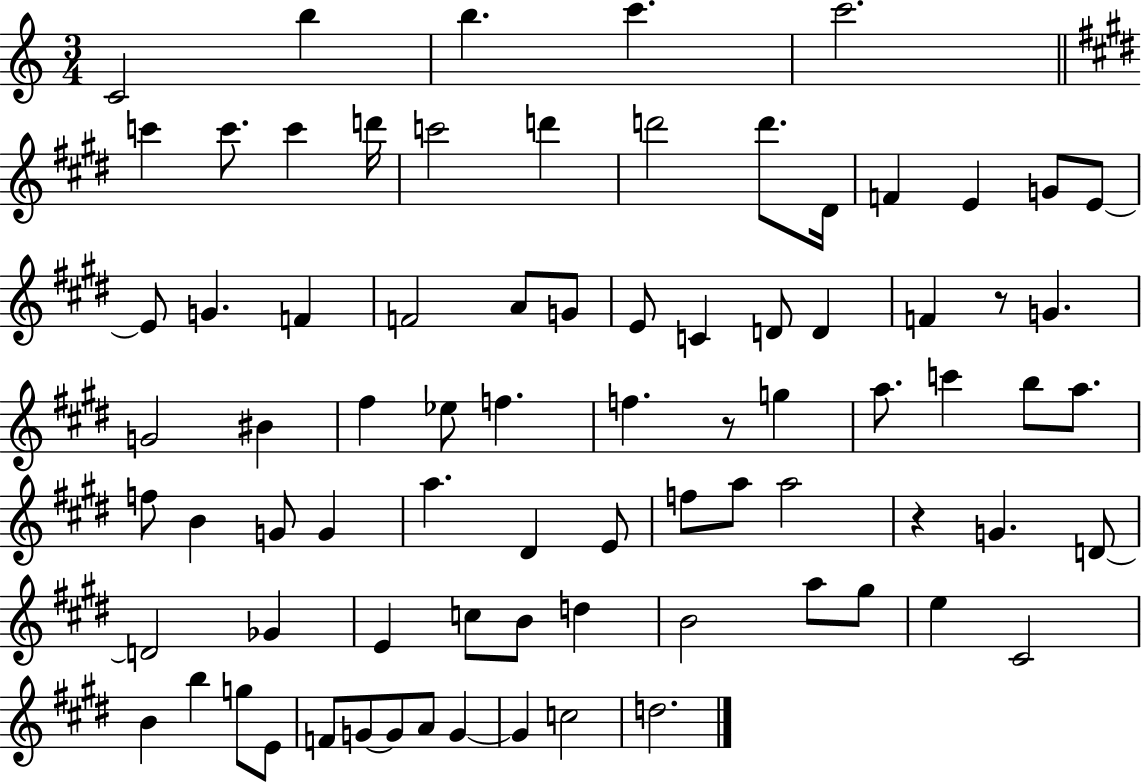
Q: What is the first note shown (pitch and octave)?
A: C4